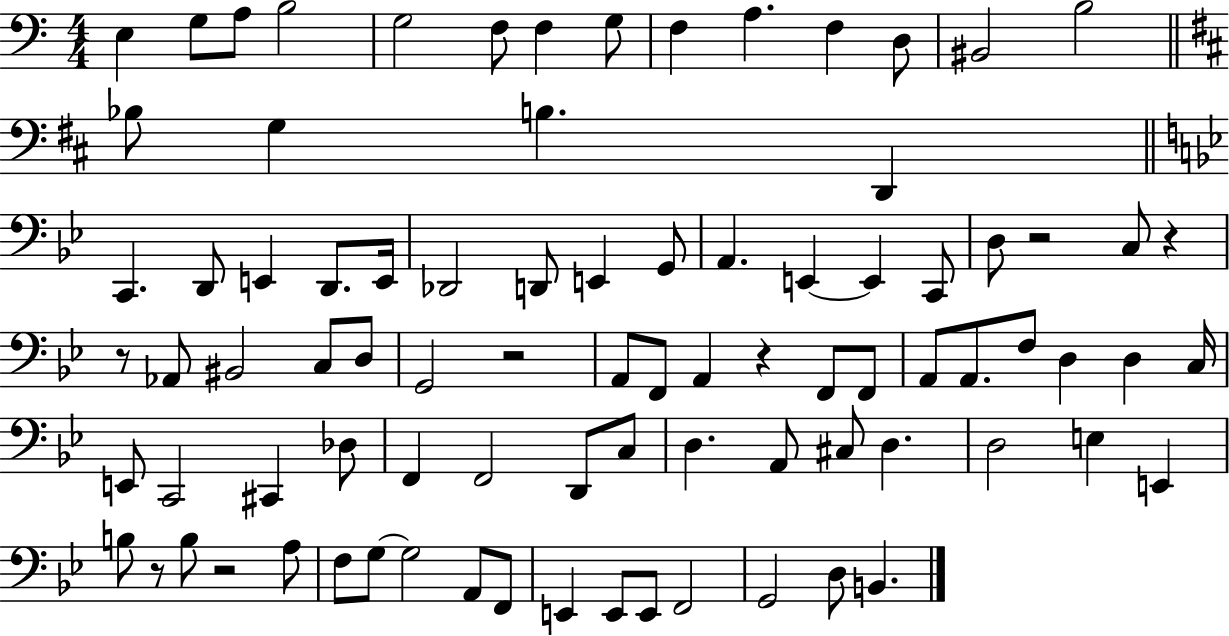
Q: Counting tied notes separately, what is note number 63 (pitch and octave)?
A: E3